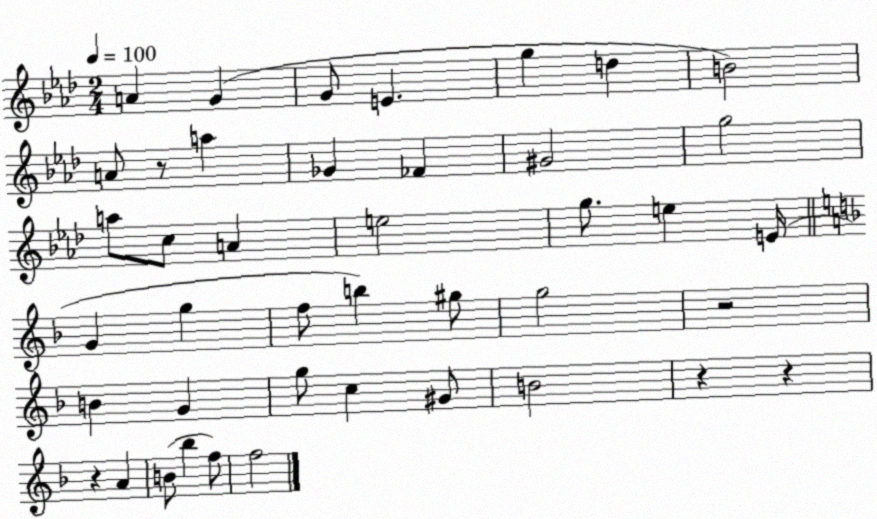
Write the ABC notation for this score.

X:1
T:
M:2/4
L:1/8
Q:1/4=100
K:Ab
=A2 (G2 | G =E3 | g2 =d2 | =B4) |
=A z =a2 | _G2 _F2 | ^G4 | g4 |
=a c =A2 | =e4 | g3/2 =e2 (=E/2 ||
K:F
G2 g2 | f =b2) ^g | g4 | z4 |
=B2 G2 | g c2 ^G | =B4 | z2 z2 |
z2 A2 | (=B _b2 f) | f4 |]